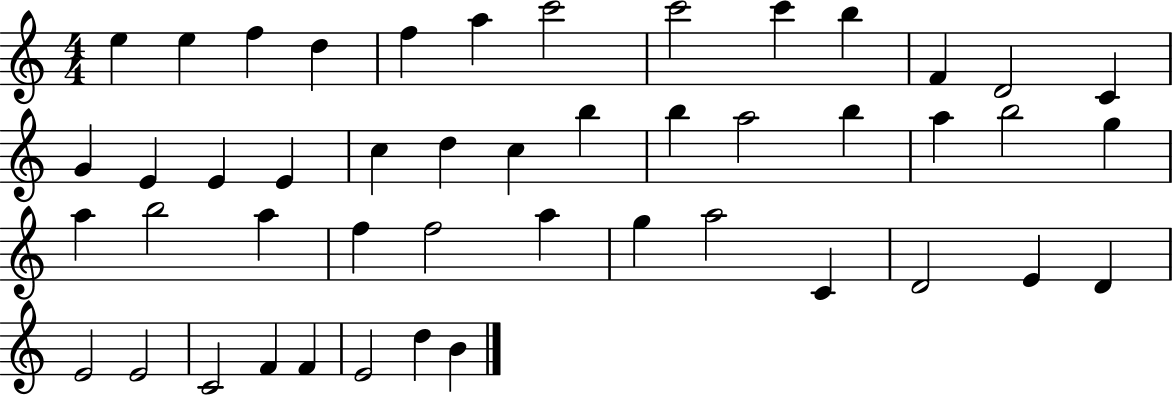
E5/q E5/q F5/q D5/q F5/q A5/q C6/h C6/h C6/q B5/q F4/q D4/h C4/q G4/q E4/q E4/q E4/q C5/q D5/q C5/q B5/q B5/q A5/h B5/q A5/q B5/h G5/q A5/q B5/h A5/q F5/q F5/h A5/q G5/q A5/h C4/q D4/h E4/q D4/q E4/h E4/h C4/h F4/q F4/q E4/h D5/q B4/q